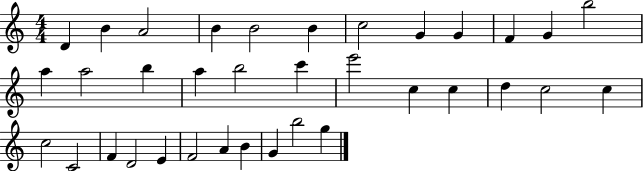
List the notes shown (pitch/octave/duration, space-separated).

D4/q B4/q A4/h B4/q B4/h B4/q C5/h G4/q G4/q F4/q G4/q B5/h A5/q A5/h B5/q A5/q B5/h C6/q E6/h C5/q C5/q D5/q C5/h C5/q C5/h C4/h F4/q D4/h E4/q F4/h A4/q B4/q G4/q B5/h G5/q